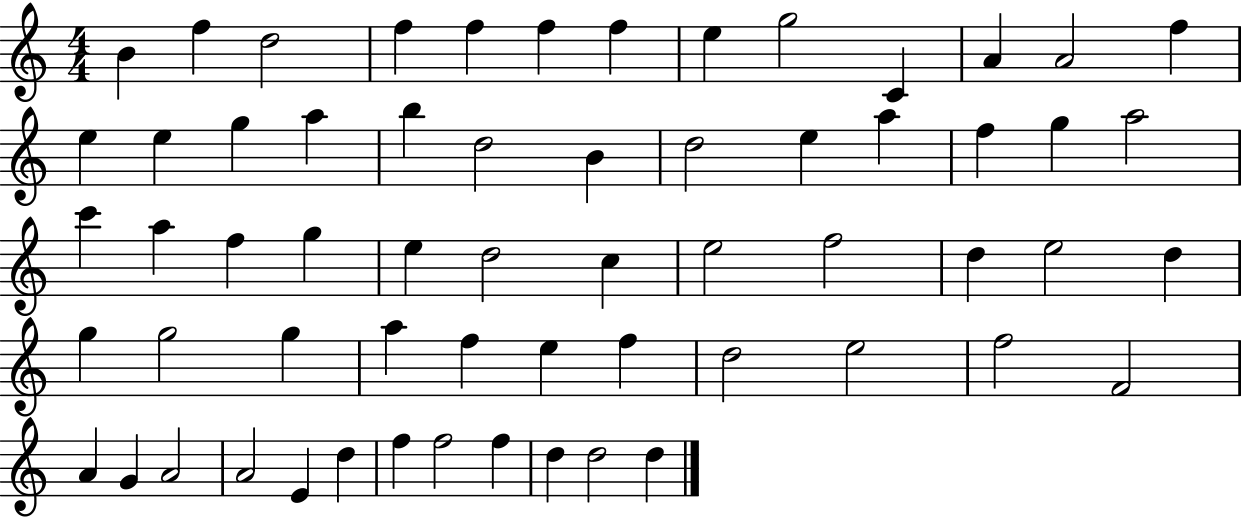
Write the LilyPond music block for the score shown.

{
  \clef treble
  \numericTimeSignature
  \time 4/4
  \key c \major
  b'4 f''4 d''2 | f''4 f''4 f''4 f''4 | e''4 g''2 c'4 | a'4 a'2 f''4 | \break e''4 e''4 g''4 a''4 | b''4 d''2 b'4 | d''2 e''4 a''4 | f''4 g''4 a''2 | \break c'''4 a''4 f''4 g''4 | e''4 d''2 c''4 | e''2 f''2 | d''4 e''2 d''4 | \break g''4 g''2 g''4 | a''4 f''4 e''4 f''4 | d''2 e''2 | f''2 f'2 | \break a'4 g'4 a'2 | a'2 e'4 d''4 | f''4 f''2 f''4 | d''4 d''2 d''4 | \break \bar "|."
}